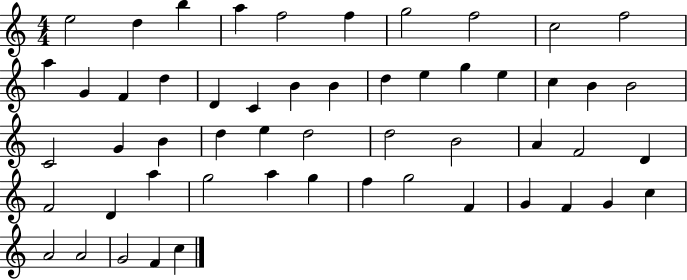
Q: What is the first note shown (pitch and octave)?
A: E5